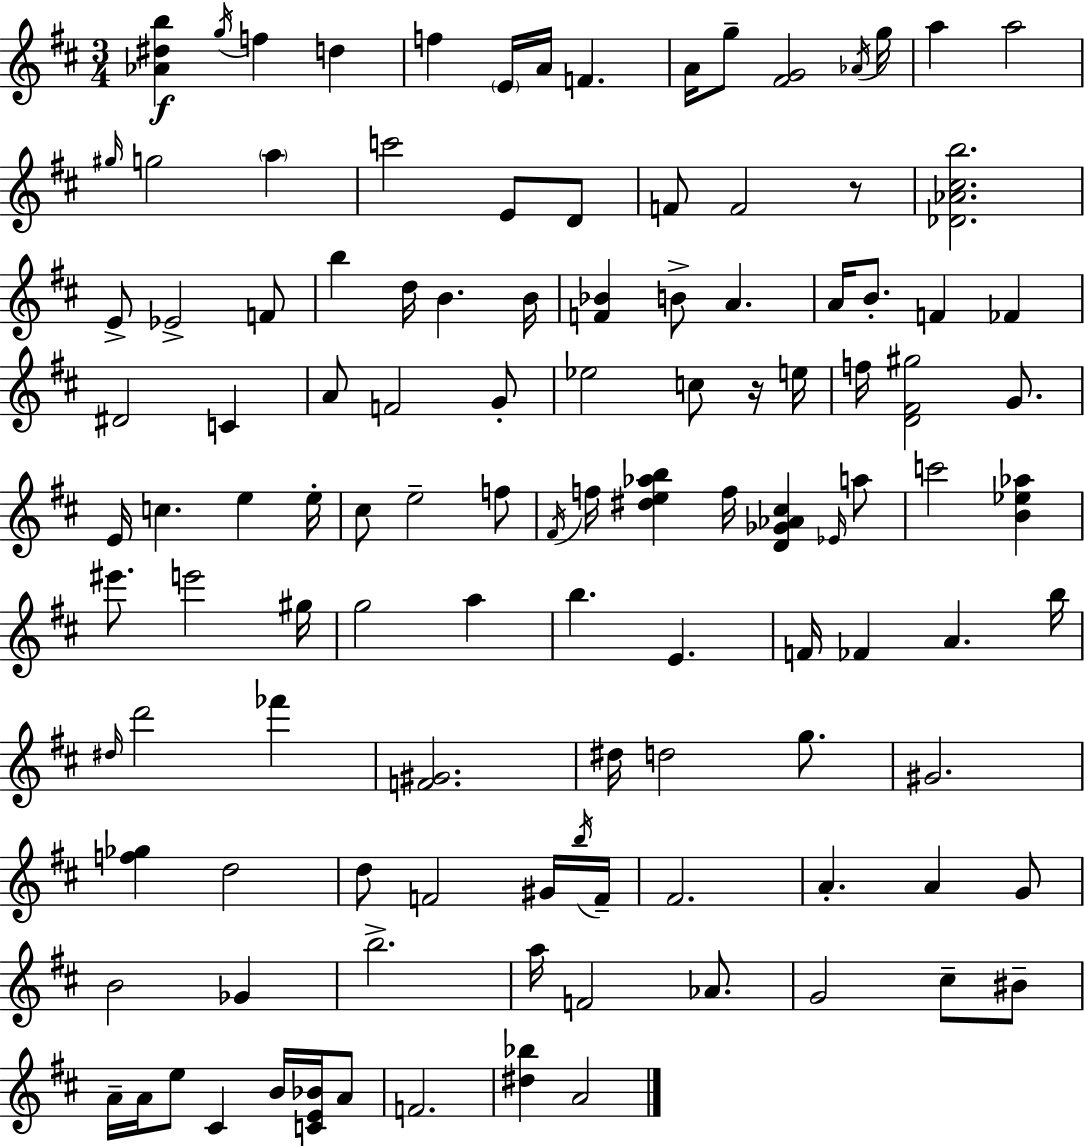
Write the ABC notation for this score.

X:1
T:
M:3/4
L:1/8
K:D
!f![_A^db]2 {/g/2} =f2 =d2 | =f2 E/2 A/2 =F3 | A/2 !tenuto!g [FG]4 {/_A/2} g/2 | a2 a4 |
{^g/2} =g4 a2 | =c'4 E D | =F =F4 z | [_D_Acb]6 |
!accent!E !accent!_E4 =F | b2 d/2 B3 B/2 | [=F_B]2 !accent!=B A3 | A/2 .B3/2 =F2 _F2 |
^D4 =C2 | A =F4 .G | _e4 =c z/2 =e/2 | =f/2 [D^F^g]4 =G3/2 |
E/2 =c3 e2 .e/2 | c !tenuto!e4 =f | {/F/2} =f/2 [^de_ab]2 =f/2 [=D_G_Ac]2 {_E/2} =a | =c'4 [B_e_a]2 |
^e'3/2 =e'4 ^g/2 | g4 a2 | b3 E3 | =F/2 _F2 A3 b/2 |
{^d/2} =d'4 _f'2 | [=F^G]6 | ^d/2 =d4 g3/2 | ^G6 |
[=f_g]2 d4 | d =F4 ^G/2 {/b/2} !tenuto!=F/2 | F6 | .A3 A2 G |
B4 _G2 | !accent!b6 | a/2 =F4 _A3/2 | G4 !tenuto!c !tenuto!^B |
!tenuto!A/2 A/2 e C2 B/2 [=CE_B]/2 A | =F6 | [^d_b]2 A4 |]